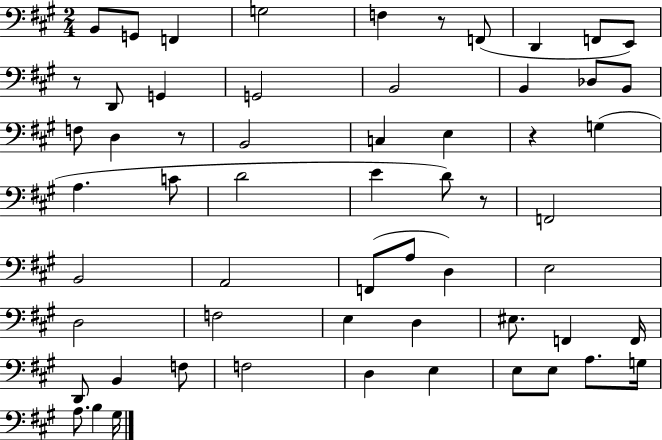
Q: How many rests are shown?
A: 5